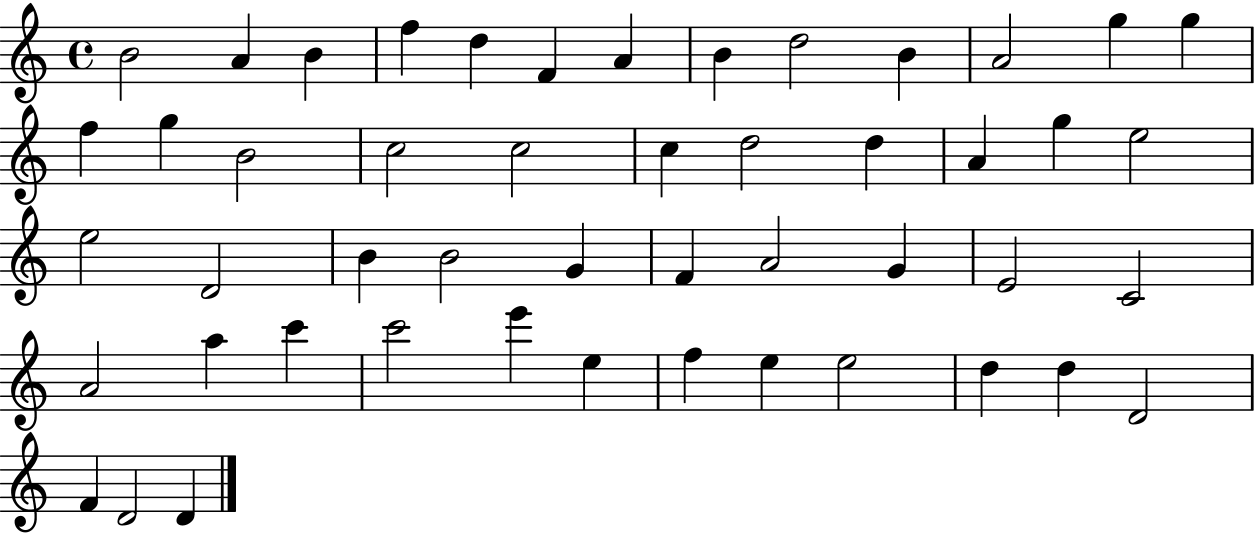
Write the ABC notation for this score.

X:1
T:
M:C
L:1/8
K:C
B4 A2 B2 | f2 d2 F2 A2 | B2 d4 B2 | A4 g2 g2 |
f2 g2 B4 | c4 c4 | c2 d4 d2 | A2 g2 e4 |
e4 D4 | B2 B4 G2 | F2 A4 G2 | E4 C4 |
A4 a2 c'2 | c'4 e'2 e2 | f2 e2 e4 | d2 d2 D4 |
F2 D4 D2 |]